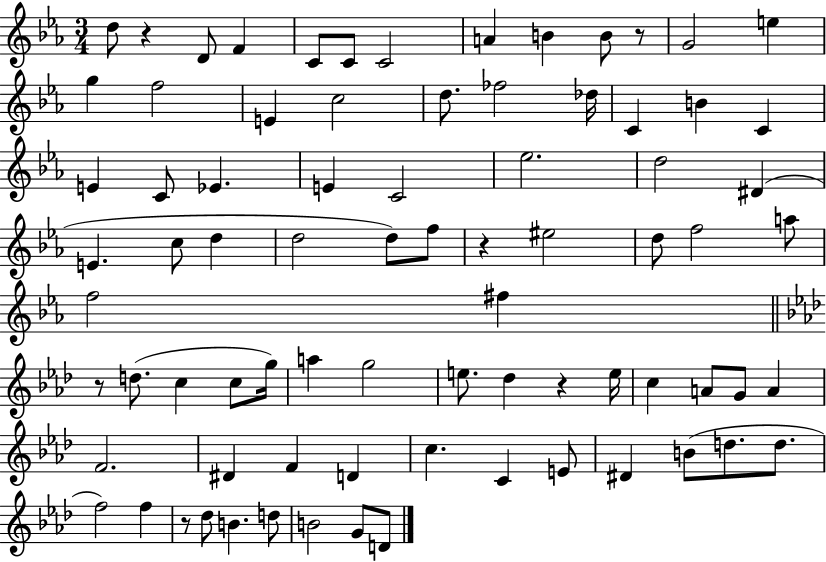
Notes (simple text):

D5/e R/q D4/e F4/q C4/e C4/e C4/h A4/q B4/q B4/e R/e G4/h E5/q G5/q F5/h E4/q C5/h D5/e. Fb5/h Db5/s C4/q B4/q C4/q E4/q C4/e Eb4/q. E4/q C4/h Eb5/h. D5/h D#4/q E4/q. C5/e D5/q D5/h D5/e F5/e R/q E#5/h D5/e F5/h A5/e F5/h F#5/q R/e D5/e. C5/q C5/e G5/s A5/q G5/h E5/e. Db5/q R/q E5/s C5/q A4/e G4/e A4/q F4/h. D#4/q F4/q D4/q C5/q. C4/q E4/e D#4/q B4/e D5/e. D5/e. F5/h F5/q R/e Db5/e B4/q. D5/e B4/h G4/e D4/e